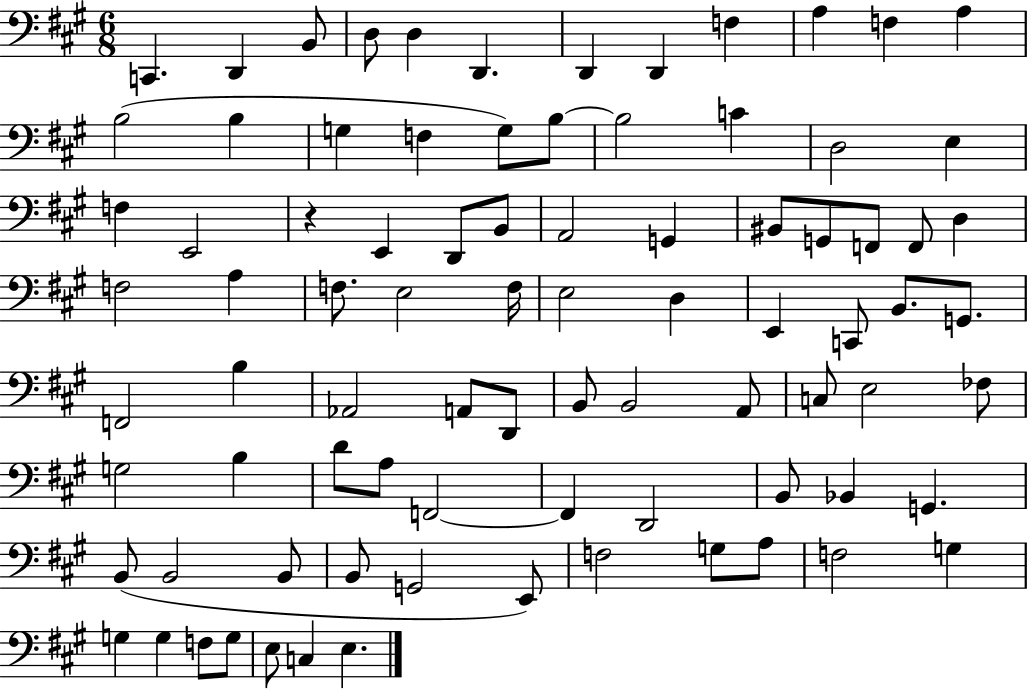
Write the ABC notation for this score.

X:1
T:
M:6/8
L:1/8
K:A clef=bass
=C,,3 D,,2 B,, | D, D,2 D,,3 | D,,2 D,,2 =F,2 | A,2 =F,2 A,2 |
(B,4 B,2 | =G,2 =F,2 =G,) B,- | B,4 =C2 | D,4 E,2 |
=F,2 E,,4 | z2 E,,2 D,, B,, | A,,4 =G,,2 | ^B,, =G,, =F,, =F,, D,2 |
=F,4 A,2 | =F,3/2 E,4 =F,/2 | E,4 D,2 | E,,2 =C,, B,,3/2 =G,,3/2 |
=F,,4 B,2 | _A,,4 =A,, D,, | B,, B,,4 A,, | =C, E,4 _F, |
=G,4 B,2 | D A, =F,,4- | =F,,2 D,,4 | B,, _B,,2 =G,,3 |
(B,, B,,4 B,, | B,, =G,,4 E,,) | =F,4 =G, A, | =F,4 =G,2 |
=G,2 =G,2 =F, =G, | E, =C,2 E,3 |]